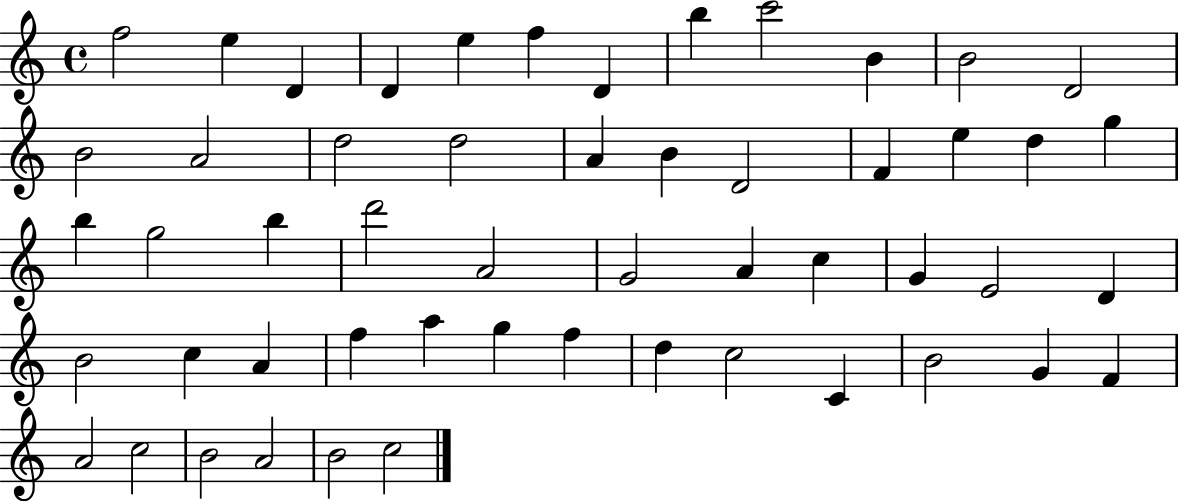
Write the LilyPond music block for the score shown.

{
  \clef treble
  \time 4/4
  \defaultTimeSignature
  \key c \major
  f''2 e''4 d'4 | d'4 e''4 f''4 d'4 | b''4 c'''2 b'4 | b'2 d'2 | \break b'2 a'2 | d''2 d''2 | a'4 b'4 d'2 | f'4 e''4 d''4 g''4 | \break b''4 g''2 b''4 | d'''2 a'2 | g'2 a'4 c''4 | g'4 e'2 d'4 | \break b'2 c''4 a'4 | f''4 a''4 g''4 f''4 | d''4 c''2 c'4 | b'2 g'4 f'4 | \break a'2 c''2 | b'2 a'2 | b'2 c''2 | \bar "|."
}